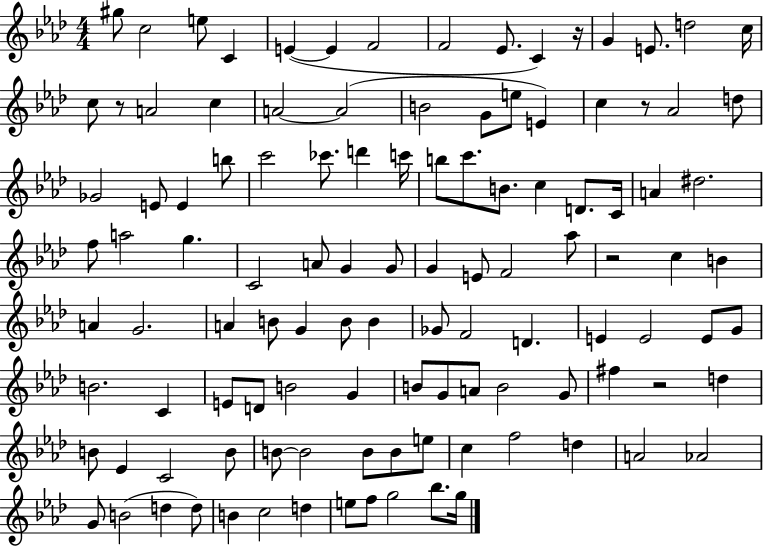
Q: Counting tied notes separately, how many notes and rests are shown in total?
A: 113